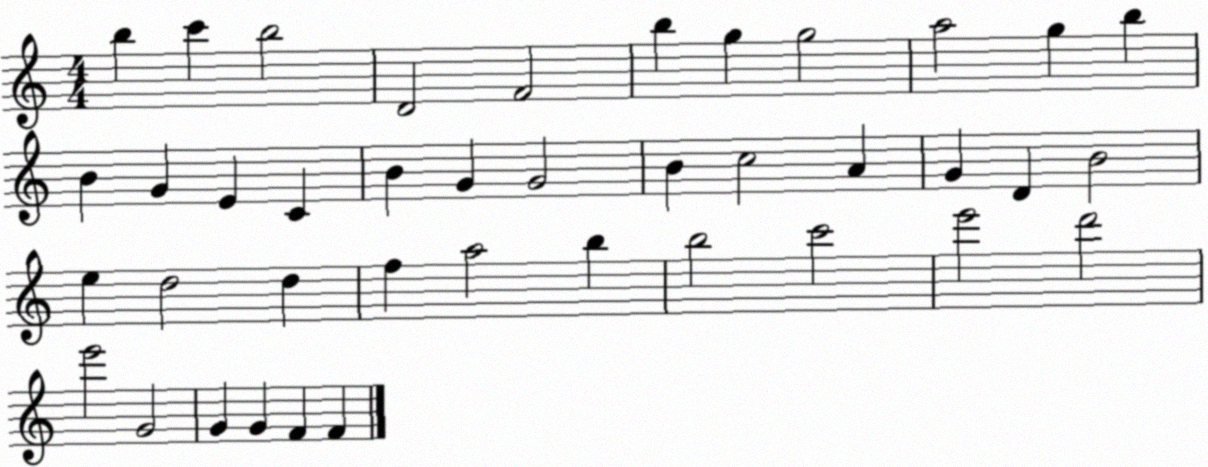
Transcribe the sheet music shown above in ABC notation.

X:1
T:
M:4/4
L:1/8
K:C
b2 c'2 b4 | D4 F4 | b2 g2 g4 | a4 g2 b2 |
B2 G2 E2 C2 | B2 G2 G4 | B2 c4 A2 | G2 D2 B4 |
e2 d4 d2 | f2 a4 b2 | b4 c'4 | e'4 d'4 |
e'4 G4 | G2 G2 F2 F2 |]